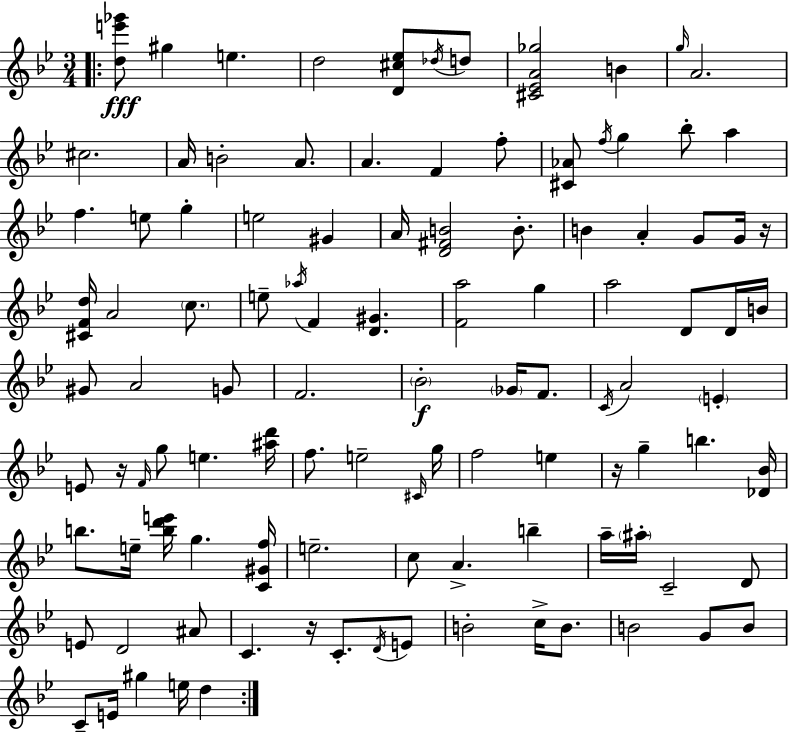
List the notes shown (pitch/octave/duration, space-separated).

[D5,E6,Gb6]/e G#5/q E5/q. D5/h [D4,C#5,Eb5]/e {Db5/s} D5/e [C#4,Eb4,A4,Gb5]/h B4/q {G5/s} A4/h. C#5/h. A4/s B4/h A4/e. A4/q. F4/q F5/e [C#4,Ab4]/e {F5/s} G5/q Bb5/e A5/q F5/q. E5/e G5/q E5/h G#4/q A4/s [D4,F#4,B4]/h B4/e. B4/q A4/q G4/e G4/s R/s [C#4,F4,D5]/s A4/h C5/e. E5/e {Ab5/s} F4/q [D4,G#4]/q. [F4,A5]/h G5/q A5/h D4/e D4/s B4/s G#4/e A4/h G4/e F4/h. Bb4/h Gb4/s F4/e. {C4/s} A4/h E4/q E4/e R/s {F4/s} G5/e E5/q. [A#5,D6]/s F5/e. E5/h {C#4/s} G5/s F5/h E5/q R/s G5/q B5/q. [Db4,Bb4]/s B5/e. E5/s [B5,D6,E6]/s G5/q. [C4,G#4,F5]/s E5/h. C5/e A4/q. B5/q A5/s A#5/s C4/h D4/e E4/e D4/h A#4/e C4/q. R/s C4/e. {D4/s} E4/e B4/h C5/s B4/e. B4/h G4/e B4/e C4/e E4/s G#5/q E5/s D5/q